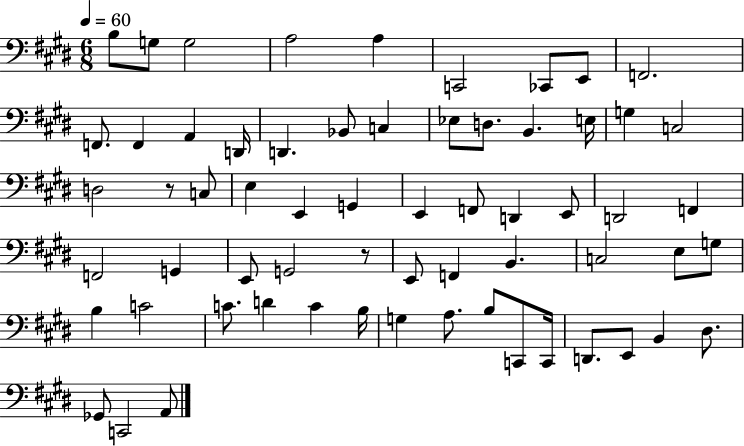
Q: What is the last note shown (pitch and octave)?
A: A2